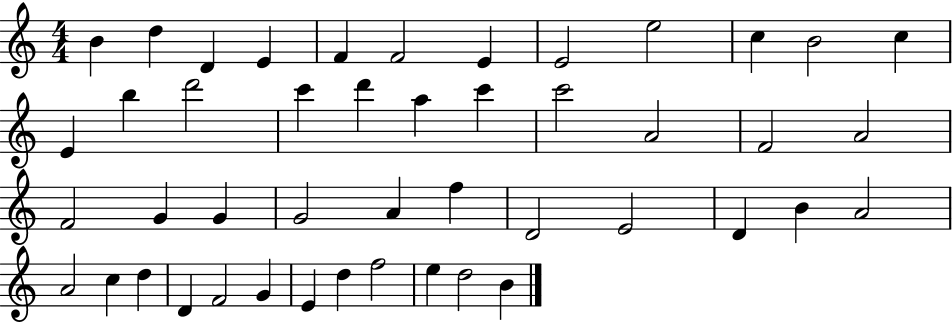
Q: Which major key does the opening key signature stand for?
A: C major